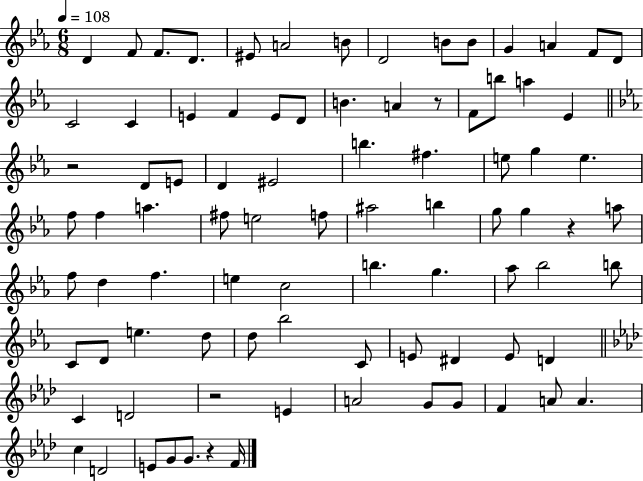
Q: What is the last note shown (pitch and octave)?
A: F4